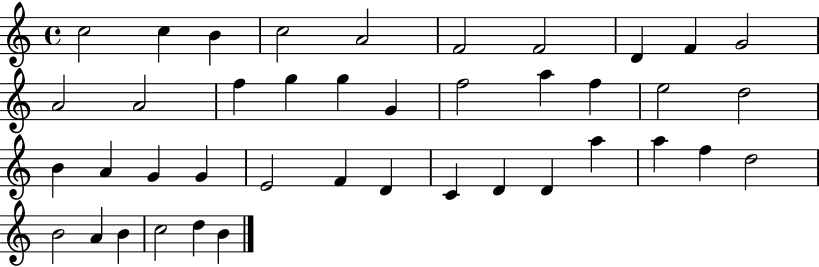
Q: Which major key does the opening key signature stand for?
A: C major